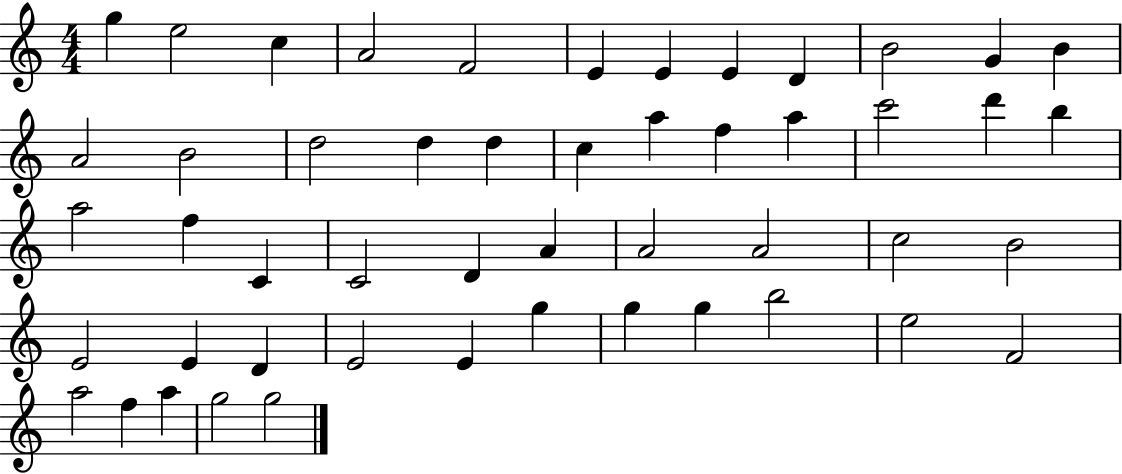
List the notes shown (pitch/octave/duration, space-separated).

G5/q E5/h C5/q A4/h F4/h E4/q E4/q E4/q D4/q B4/h G4/q B4/q A4/h B4/h D5/h D5/q D5/q C5/q A5/q F5/q A5/q C6/h D6/q B5/q A5/h F5/q C4/q C4/h D4/q A4/q A4/h A4/h C5/h B4/h E4/h E4/q D4/q E4/h E4/q G5/q G5/q G5/q B5/h E5/h F4/h A5/h F5/q A5/q G5/h G5/h